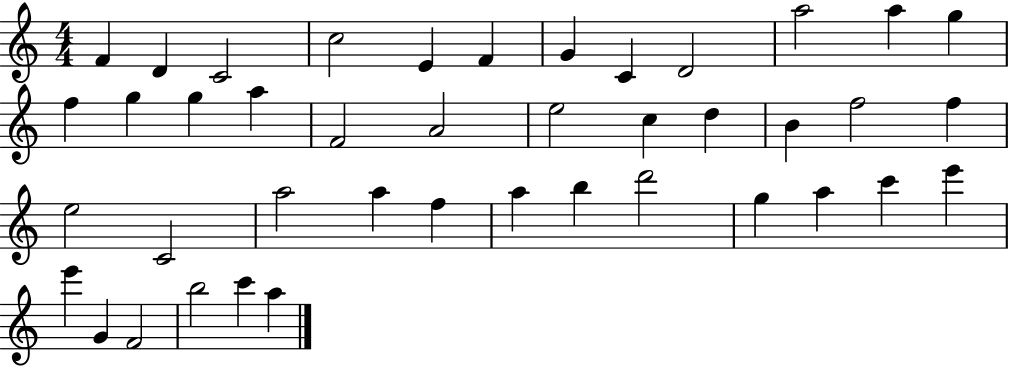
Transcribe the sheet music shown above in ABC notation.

X:1
T:
M:4/4
L:1/8
K:C
F2 D2 C4 | c4 E2 F2 | G2 C2 D4 | a4 a2 g2 |
f2 g2 g2 a2 | F4 A4 | e4 c2 d2 | B2 f4 f2 |
e4 C4 | a4 a2 f2 | a2 b2 d'4 | g2 a2 c'2 e'2 |
e'2 G2 F4 | b4 c'2 a2 |]